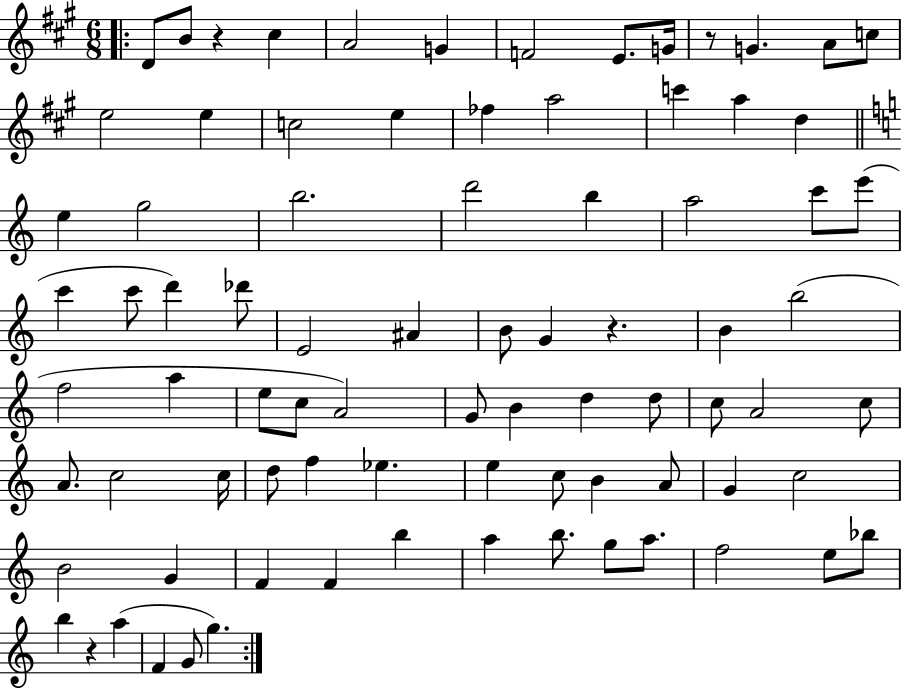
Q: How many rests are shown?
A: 4